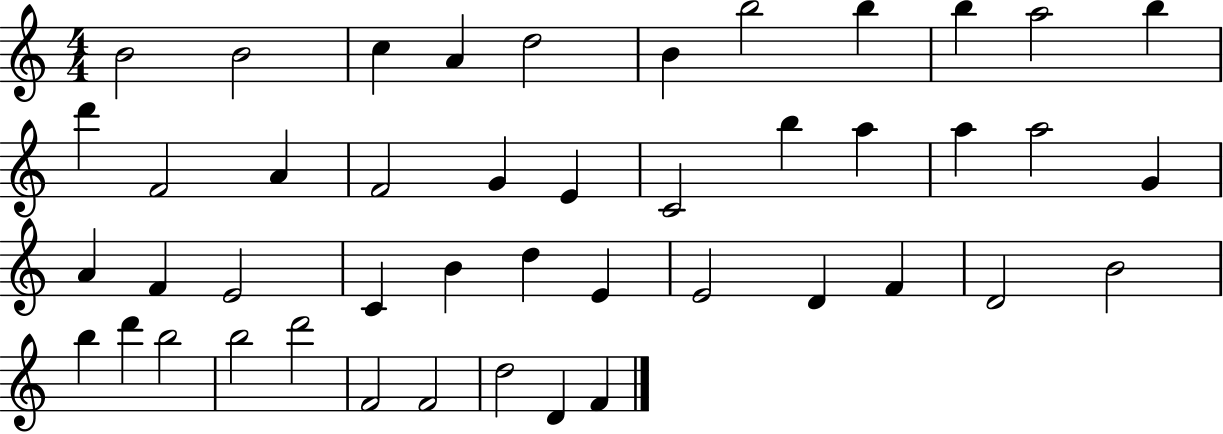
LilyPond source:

{
  \clef treble
  \numericTimeSignature
  \time 4/4
  \key c \major
  b'2 b'2 | c''4 a'4 d''2 | b'4 b''2 b''4 | b''4 a''2 b''4 | \break d'''4 f'2 a'4 | f'2 g'4 e'4 | c'2 b''4 a''4 | a''4 a''2 g'4 | \break a'4 f'4 e'2 | c'4 b'4 d''4 e'4 | e'2 d'4 f'4 | d'2 b'2 | \break b''4 d'''4 b''2 | b''2 d'''2 | f'2 f'2 | d''2 d'4 f'4 | \break \bar "|."
}